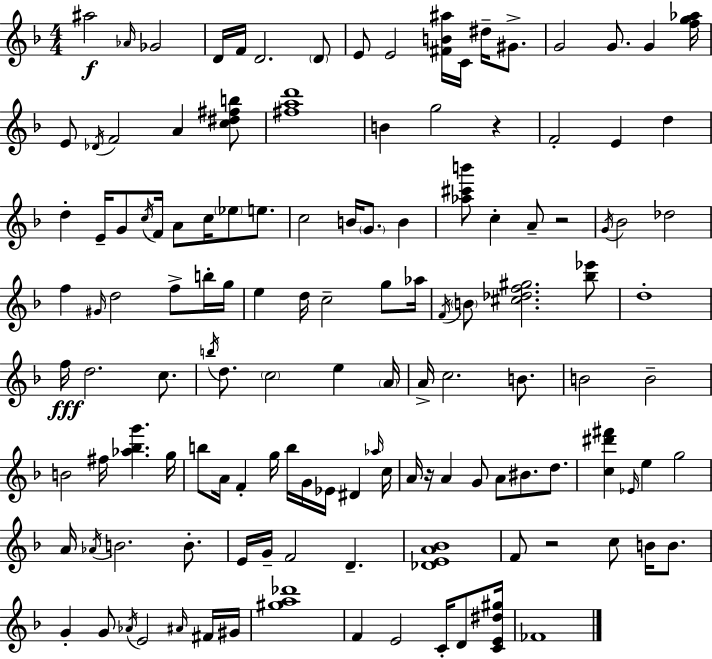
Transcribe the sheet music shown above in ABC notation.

X:1
T:
M:4/4
L:1/8
K:Dm
!f!^a4 {_A/2} _G4 | D/2 F/2 D6 D | E E4 [^F=B^a]/2 C/2 !tenuto!^d/2 !accent!^G3/2 | G4 G3/2 G2 [fg_a]/2 |
E {/_D/2} F4 A2 [c^d^f=b] | [^fad']8 | =B2 g4 z2 | .F4 E2 d2 |
.d2 !tenuto!E/2 G {/c/2} F/2 A c/2 _e =e3/2 | c4 =B/2 G3/2 =B2 | [_a^c'=b'] .=c2 !tenuto!=A z4 | {/G/2} B4 _d4 |
f2 {^G/2} d4 !accent!f .=b/2 =g/2 | e2 d/2 !tenuto!c4 g _a/2 | {/F/2} =B [^c_df^g]6 [_b_e'] | .d8 |
!fff!f/2 d6 c3/2 | {/=b/2} d3/2 c4 e2 A/2 | !accent!A/2 c6 =B3/2 | =B4 !tenuto!=B4 |
=B4 ^f/2 [_a_bg']3 g/2 | =b A/2 .F2 g/2 =b/2 G/2 _E/2 ^D2 {_a/2} c/2 | A/2 z/2 A2 G A ^B3/2 d3/2 | [c^d'^f']2 {_E/2} =e2 g4 |
A/2 {/_A/2} =B6 .=B3/2 | E/2 !tenuto!G/2 F4 !tenuto!D3 | [_DEAB]8 | F z4 c =B/2 =B3/2 |
.G2 G {/_A/2} E4 {^A/2} ^F/2 ^G/2 | [^ga_d']8 | F2 E4 .C/2 D [CE^d^g]/2 | _F8 |]